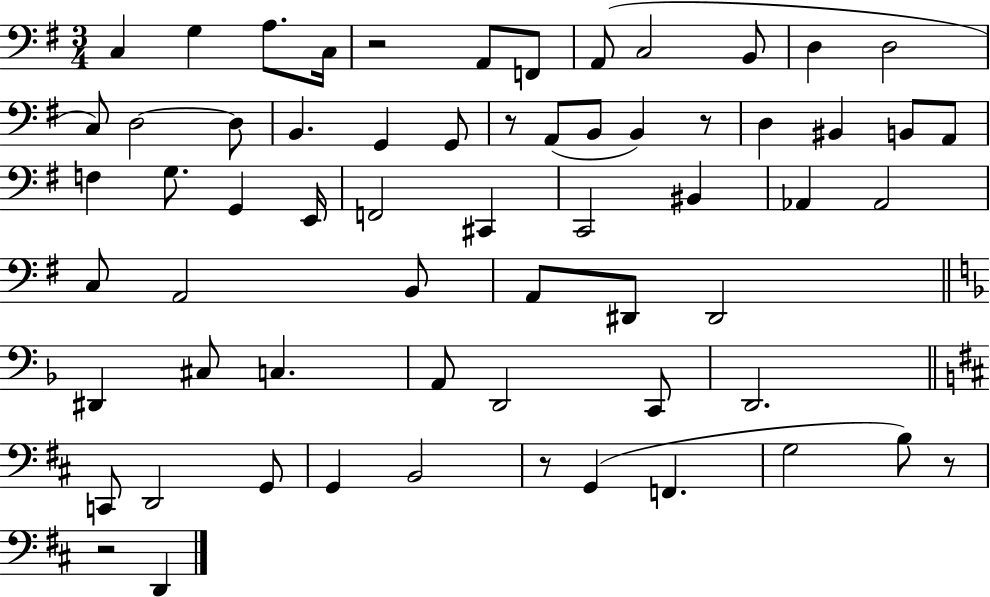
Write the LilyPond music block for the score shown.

{
  \clef bass
  \numericTimeSignature
  \time 3/4
  \key g \major
  c4 g4 a8. c16 | r2 a,8 f,8 | a,8( c2 b,8 | d4 d2 | \break c8) d2~ d8 | b,4. g,4 g,8 | r8 a,8( b,8 b,4) r8 | d4 bis,4 b,8 a,8 | \break f4 g8. g,4 e,16 | f,2 cis,4 | c,2 bis,4 | aes,4 aes,2 | \break c8 a,2 b,8 | a,8 dis,8 dis,2 | \bar "||" \break \key f \major dis,4 cis8 c4. | a,8 d,2 c,8 | d,2. | \bar "||" \break \key b \minor c,8 d,2 g,8 | g,4 b,2 | r8 g,4( f,4. | g2 b8) r8 | \break r2 d,4 | \bar "|."
}